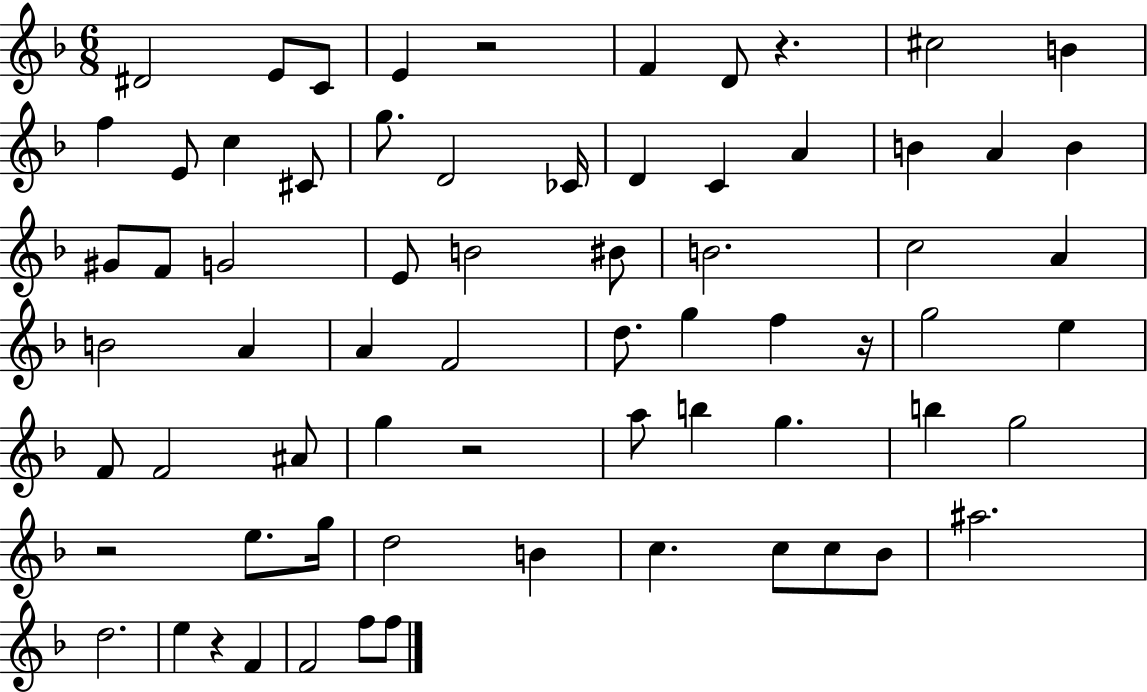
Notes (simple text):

D#4/h E4/e C4/e E4/q R/h F4/q D4/e R/q. C#5/h B4/q F5/q E4/e C5/q C#4/e G5/e. D4/h Cb4/s D4/q C4/q A4/q B4/q A4/q B4/q G#4/e F4/e G4/h E4/e B4/h B#4/e B4/h. C5/h A4/q B4/h A4/q A4/q F4/h D5/e. G5/q F5/q R/s G5/h E5/q F4/e F4/h A#4/e G5/q R/h A5/e B5/q G5/q. B5/q G5/h R/h E5/e. G5/s D5/h B4/q C5/q. C5/e C5/e Bb4/e A#5/h. D5/h. E5/q R/q F4/q F4/h F5/e F5/e